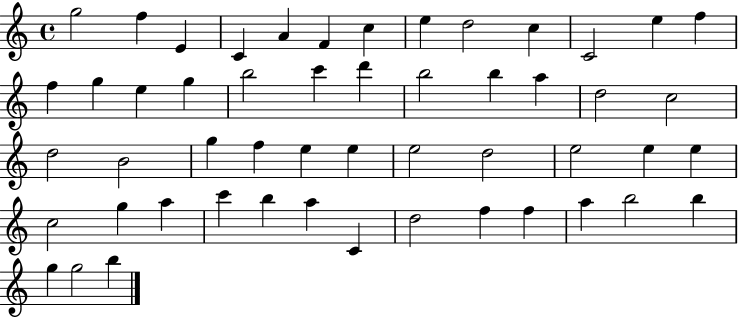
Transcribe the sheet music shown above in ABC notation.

X:1
T:
M:C
L:1/8
K:C
g4 f2 E2 | C2 A2 F2 c2 | e2 d4 c2 | C4 e2 f2 |
f2 g2 e2 g2 | b4 c'2 d'2 | b4 b2 a2 | d4 c4 |
d4 B4 | g2 f2 e2 e2 | e4 d4 | e4 e2 e2 |
c4 g2 a2 | c'2 b2 a2 C2 | d4 f2 f2 | a2 b4 b2 |
g2 g4 b2 |]